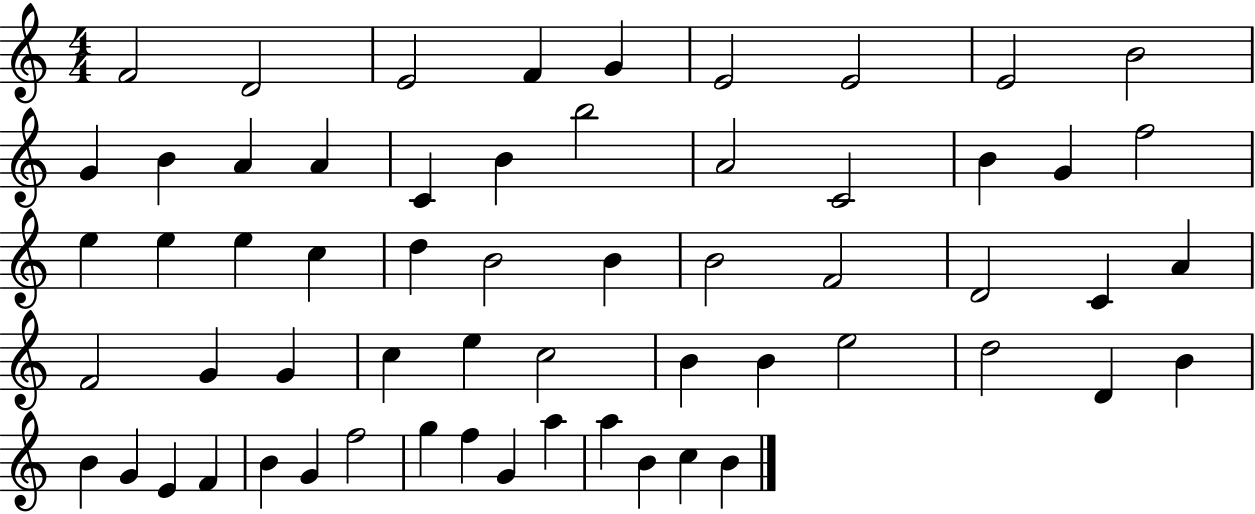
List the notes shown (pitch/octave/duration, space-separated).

F4/h D4/h E4/h F4/q G4/q E4/h E4/h E4/h B4/h G4/q B4/q A4/q A4/q C4/q B4/q B5/h A4/h C4/h B4/q G4/q F5/h E5/q E5/q E5/q C5/q D5/q B4/h B4/q B4/h F4/h D4/h C4/q A4/q F4/h G4/q G4/q C5/q E5/q C5/h B4/q B4/q E5/h D5/h D4/q B4/q B4/q G4/q E4/q F4/q B4/q G4/q F5/h G5/q F5/q G4/q A5/q A5/q B4/q C5/q B4/q